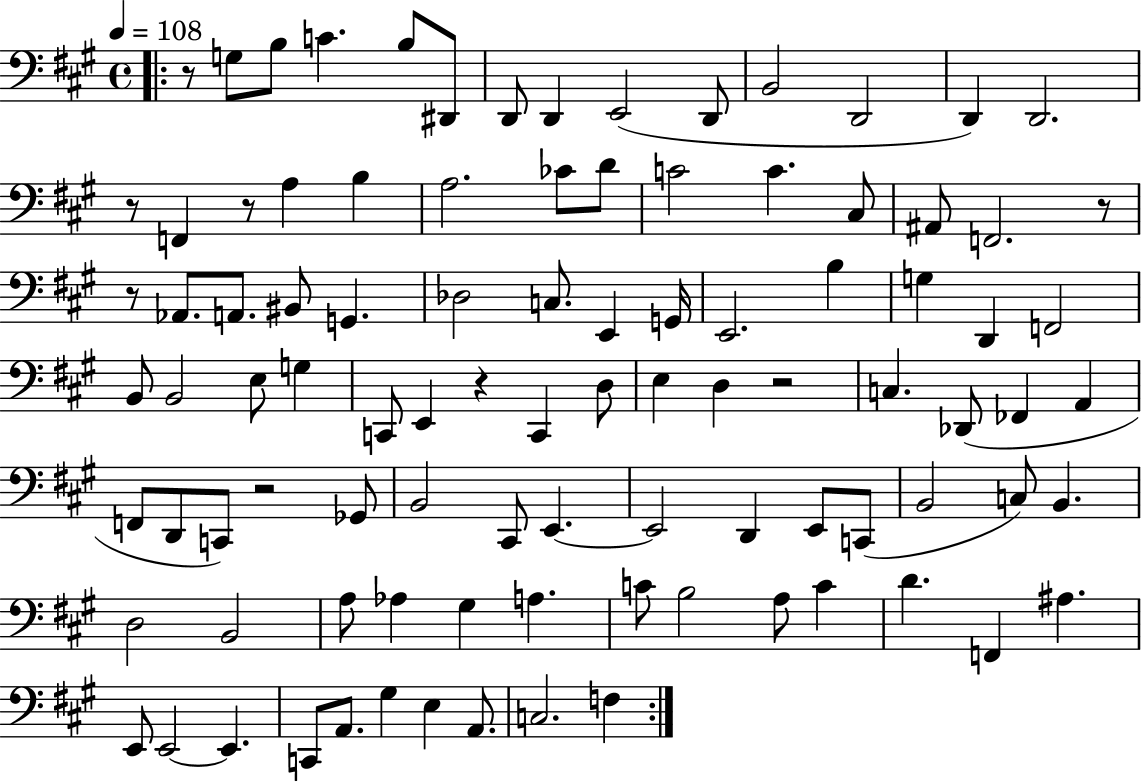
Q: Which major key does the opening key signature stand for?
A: A major